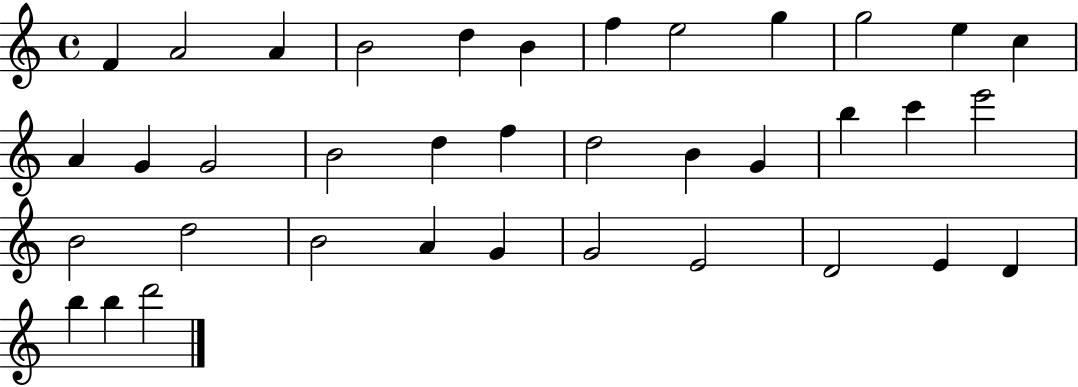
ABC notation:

X:1
T:
M:C
L:1/8
K:C
F2 A4 A2 | B4 d2 B2 | f2 e4 g2 | g4 e2 c2 |
A2 G2 G4 | B4 d2 f2 | d4 B2 G2 | b2 c'2 e'4 |
B4 d4 | B4 A2 G2 | G4 E4 | D4 E2 D2 |
b2 b2 d'4 |]